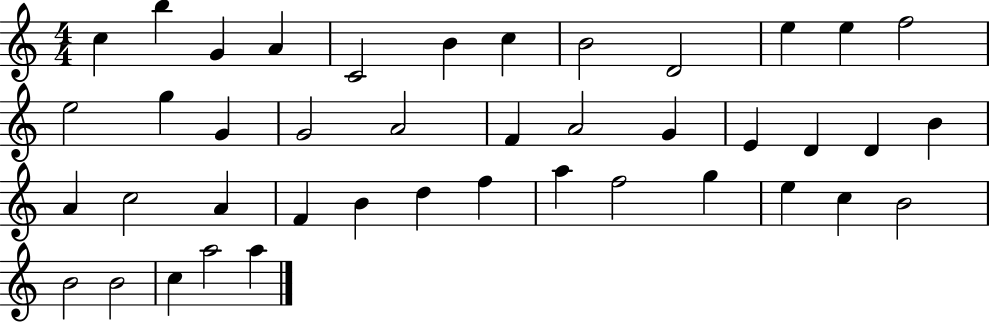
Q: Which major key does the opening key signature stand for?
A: C major